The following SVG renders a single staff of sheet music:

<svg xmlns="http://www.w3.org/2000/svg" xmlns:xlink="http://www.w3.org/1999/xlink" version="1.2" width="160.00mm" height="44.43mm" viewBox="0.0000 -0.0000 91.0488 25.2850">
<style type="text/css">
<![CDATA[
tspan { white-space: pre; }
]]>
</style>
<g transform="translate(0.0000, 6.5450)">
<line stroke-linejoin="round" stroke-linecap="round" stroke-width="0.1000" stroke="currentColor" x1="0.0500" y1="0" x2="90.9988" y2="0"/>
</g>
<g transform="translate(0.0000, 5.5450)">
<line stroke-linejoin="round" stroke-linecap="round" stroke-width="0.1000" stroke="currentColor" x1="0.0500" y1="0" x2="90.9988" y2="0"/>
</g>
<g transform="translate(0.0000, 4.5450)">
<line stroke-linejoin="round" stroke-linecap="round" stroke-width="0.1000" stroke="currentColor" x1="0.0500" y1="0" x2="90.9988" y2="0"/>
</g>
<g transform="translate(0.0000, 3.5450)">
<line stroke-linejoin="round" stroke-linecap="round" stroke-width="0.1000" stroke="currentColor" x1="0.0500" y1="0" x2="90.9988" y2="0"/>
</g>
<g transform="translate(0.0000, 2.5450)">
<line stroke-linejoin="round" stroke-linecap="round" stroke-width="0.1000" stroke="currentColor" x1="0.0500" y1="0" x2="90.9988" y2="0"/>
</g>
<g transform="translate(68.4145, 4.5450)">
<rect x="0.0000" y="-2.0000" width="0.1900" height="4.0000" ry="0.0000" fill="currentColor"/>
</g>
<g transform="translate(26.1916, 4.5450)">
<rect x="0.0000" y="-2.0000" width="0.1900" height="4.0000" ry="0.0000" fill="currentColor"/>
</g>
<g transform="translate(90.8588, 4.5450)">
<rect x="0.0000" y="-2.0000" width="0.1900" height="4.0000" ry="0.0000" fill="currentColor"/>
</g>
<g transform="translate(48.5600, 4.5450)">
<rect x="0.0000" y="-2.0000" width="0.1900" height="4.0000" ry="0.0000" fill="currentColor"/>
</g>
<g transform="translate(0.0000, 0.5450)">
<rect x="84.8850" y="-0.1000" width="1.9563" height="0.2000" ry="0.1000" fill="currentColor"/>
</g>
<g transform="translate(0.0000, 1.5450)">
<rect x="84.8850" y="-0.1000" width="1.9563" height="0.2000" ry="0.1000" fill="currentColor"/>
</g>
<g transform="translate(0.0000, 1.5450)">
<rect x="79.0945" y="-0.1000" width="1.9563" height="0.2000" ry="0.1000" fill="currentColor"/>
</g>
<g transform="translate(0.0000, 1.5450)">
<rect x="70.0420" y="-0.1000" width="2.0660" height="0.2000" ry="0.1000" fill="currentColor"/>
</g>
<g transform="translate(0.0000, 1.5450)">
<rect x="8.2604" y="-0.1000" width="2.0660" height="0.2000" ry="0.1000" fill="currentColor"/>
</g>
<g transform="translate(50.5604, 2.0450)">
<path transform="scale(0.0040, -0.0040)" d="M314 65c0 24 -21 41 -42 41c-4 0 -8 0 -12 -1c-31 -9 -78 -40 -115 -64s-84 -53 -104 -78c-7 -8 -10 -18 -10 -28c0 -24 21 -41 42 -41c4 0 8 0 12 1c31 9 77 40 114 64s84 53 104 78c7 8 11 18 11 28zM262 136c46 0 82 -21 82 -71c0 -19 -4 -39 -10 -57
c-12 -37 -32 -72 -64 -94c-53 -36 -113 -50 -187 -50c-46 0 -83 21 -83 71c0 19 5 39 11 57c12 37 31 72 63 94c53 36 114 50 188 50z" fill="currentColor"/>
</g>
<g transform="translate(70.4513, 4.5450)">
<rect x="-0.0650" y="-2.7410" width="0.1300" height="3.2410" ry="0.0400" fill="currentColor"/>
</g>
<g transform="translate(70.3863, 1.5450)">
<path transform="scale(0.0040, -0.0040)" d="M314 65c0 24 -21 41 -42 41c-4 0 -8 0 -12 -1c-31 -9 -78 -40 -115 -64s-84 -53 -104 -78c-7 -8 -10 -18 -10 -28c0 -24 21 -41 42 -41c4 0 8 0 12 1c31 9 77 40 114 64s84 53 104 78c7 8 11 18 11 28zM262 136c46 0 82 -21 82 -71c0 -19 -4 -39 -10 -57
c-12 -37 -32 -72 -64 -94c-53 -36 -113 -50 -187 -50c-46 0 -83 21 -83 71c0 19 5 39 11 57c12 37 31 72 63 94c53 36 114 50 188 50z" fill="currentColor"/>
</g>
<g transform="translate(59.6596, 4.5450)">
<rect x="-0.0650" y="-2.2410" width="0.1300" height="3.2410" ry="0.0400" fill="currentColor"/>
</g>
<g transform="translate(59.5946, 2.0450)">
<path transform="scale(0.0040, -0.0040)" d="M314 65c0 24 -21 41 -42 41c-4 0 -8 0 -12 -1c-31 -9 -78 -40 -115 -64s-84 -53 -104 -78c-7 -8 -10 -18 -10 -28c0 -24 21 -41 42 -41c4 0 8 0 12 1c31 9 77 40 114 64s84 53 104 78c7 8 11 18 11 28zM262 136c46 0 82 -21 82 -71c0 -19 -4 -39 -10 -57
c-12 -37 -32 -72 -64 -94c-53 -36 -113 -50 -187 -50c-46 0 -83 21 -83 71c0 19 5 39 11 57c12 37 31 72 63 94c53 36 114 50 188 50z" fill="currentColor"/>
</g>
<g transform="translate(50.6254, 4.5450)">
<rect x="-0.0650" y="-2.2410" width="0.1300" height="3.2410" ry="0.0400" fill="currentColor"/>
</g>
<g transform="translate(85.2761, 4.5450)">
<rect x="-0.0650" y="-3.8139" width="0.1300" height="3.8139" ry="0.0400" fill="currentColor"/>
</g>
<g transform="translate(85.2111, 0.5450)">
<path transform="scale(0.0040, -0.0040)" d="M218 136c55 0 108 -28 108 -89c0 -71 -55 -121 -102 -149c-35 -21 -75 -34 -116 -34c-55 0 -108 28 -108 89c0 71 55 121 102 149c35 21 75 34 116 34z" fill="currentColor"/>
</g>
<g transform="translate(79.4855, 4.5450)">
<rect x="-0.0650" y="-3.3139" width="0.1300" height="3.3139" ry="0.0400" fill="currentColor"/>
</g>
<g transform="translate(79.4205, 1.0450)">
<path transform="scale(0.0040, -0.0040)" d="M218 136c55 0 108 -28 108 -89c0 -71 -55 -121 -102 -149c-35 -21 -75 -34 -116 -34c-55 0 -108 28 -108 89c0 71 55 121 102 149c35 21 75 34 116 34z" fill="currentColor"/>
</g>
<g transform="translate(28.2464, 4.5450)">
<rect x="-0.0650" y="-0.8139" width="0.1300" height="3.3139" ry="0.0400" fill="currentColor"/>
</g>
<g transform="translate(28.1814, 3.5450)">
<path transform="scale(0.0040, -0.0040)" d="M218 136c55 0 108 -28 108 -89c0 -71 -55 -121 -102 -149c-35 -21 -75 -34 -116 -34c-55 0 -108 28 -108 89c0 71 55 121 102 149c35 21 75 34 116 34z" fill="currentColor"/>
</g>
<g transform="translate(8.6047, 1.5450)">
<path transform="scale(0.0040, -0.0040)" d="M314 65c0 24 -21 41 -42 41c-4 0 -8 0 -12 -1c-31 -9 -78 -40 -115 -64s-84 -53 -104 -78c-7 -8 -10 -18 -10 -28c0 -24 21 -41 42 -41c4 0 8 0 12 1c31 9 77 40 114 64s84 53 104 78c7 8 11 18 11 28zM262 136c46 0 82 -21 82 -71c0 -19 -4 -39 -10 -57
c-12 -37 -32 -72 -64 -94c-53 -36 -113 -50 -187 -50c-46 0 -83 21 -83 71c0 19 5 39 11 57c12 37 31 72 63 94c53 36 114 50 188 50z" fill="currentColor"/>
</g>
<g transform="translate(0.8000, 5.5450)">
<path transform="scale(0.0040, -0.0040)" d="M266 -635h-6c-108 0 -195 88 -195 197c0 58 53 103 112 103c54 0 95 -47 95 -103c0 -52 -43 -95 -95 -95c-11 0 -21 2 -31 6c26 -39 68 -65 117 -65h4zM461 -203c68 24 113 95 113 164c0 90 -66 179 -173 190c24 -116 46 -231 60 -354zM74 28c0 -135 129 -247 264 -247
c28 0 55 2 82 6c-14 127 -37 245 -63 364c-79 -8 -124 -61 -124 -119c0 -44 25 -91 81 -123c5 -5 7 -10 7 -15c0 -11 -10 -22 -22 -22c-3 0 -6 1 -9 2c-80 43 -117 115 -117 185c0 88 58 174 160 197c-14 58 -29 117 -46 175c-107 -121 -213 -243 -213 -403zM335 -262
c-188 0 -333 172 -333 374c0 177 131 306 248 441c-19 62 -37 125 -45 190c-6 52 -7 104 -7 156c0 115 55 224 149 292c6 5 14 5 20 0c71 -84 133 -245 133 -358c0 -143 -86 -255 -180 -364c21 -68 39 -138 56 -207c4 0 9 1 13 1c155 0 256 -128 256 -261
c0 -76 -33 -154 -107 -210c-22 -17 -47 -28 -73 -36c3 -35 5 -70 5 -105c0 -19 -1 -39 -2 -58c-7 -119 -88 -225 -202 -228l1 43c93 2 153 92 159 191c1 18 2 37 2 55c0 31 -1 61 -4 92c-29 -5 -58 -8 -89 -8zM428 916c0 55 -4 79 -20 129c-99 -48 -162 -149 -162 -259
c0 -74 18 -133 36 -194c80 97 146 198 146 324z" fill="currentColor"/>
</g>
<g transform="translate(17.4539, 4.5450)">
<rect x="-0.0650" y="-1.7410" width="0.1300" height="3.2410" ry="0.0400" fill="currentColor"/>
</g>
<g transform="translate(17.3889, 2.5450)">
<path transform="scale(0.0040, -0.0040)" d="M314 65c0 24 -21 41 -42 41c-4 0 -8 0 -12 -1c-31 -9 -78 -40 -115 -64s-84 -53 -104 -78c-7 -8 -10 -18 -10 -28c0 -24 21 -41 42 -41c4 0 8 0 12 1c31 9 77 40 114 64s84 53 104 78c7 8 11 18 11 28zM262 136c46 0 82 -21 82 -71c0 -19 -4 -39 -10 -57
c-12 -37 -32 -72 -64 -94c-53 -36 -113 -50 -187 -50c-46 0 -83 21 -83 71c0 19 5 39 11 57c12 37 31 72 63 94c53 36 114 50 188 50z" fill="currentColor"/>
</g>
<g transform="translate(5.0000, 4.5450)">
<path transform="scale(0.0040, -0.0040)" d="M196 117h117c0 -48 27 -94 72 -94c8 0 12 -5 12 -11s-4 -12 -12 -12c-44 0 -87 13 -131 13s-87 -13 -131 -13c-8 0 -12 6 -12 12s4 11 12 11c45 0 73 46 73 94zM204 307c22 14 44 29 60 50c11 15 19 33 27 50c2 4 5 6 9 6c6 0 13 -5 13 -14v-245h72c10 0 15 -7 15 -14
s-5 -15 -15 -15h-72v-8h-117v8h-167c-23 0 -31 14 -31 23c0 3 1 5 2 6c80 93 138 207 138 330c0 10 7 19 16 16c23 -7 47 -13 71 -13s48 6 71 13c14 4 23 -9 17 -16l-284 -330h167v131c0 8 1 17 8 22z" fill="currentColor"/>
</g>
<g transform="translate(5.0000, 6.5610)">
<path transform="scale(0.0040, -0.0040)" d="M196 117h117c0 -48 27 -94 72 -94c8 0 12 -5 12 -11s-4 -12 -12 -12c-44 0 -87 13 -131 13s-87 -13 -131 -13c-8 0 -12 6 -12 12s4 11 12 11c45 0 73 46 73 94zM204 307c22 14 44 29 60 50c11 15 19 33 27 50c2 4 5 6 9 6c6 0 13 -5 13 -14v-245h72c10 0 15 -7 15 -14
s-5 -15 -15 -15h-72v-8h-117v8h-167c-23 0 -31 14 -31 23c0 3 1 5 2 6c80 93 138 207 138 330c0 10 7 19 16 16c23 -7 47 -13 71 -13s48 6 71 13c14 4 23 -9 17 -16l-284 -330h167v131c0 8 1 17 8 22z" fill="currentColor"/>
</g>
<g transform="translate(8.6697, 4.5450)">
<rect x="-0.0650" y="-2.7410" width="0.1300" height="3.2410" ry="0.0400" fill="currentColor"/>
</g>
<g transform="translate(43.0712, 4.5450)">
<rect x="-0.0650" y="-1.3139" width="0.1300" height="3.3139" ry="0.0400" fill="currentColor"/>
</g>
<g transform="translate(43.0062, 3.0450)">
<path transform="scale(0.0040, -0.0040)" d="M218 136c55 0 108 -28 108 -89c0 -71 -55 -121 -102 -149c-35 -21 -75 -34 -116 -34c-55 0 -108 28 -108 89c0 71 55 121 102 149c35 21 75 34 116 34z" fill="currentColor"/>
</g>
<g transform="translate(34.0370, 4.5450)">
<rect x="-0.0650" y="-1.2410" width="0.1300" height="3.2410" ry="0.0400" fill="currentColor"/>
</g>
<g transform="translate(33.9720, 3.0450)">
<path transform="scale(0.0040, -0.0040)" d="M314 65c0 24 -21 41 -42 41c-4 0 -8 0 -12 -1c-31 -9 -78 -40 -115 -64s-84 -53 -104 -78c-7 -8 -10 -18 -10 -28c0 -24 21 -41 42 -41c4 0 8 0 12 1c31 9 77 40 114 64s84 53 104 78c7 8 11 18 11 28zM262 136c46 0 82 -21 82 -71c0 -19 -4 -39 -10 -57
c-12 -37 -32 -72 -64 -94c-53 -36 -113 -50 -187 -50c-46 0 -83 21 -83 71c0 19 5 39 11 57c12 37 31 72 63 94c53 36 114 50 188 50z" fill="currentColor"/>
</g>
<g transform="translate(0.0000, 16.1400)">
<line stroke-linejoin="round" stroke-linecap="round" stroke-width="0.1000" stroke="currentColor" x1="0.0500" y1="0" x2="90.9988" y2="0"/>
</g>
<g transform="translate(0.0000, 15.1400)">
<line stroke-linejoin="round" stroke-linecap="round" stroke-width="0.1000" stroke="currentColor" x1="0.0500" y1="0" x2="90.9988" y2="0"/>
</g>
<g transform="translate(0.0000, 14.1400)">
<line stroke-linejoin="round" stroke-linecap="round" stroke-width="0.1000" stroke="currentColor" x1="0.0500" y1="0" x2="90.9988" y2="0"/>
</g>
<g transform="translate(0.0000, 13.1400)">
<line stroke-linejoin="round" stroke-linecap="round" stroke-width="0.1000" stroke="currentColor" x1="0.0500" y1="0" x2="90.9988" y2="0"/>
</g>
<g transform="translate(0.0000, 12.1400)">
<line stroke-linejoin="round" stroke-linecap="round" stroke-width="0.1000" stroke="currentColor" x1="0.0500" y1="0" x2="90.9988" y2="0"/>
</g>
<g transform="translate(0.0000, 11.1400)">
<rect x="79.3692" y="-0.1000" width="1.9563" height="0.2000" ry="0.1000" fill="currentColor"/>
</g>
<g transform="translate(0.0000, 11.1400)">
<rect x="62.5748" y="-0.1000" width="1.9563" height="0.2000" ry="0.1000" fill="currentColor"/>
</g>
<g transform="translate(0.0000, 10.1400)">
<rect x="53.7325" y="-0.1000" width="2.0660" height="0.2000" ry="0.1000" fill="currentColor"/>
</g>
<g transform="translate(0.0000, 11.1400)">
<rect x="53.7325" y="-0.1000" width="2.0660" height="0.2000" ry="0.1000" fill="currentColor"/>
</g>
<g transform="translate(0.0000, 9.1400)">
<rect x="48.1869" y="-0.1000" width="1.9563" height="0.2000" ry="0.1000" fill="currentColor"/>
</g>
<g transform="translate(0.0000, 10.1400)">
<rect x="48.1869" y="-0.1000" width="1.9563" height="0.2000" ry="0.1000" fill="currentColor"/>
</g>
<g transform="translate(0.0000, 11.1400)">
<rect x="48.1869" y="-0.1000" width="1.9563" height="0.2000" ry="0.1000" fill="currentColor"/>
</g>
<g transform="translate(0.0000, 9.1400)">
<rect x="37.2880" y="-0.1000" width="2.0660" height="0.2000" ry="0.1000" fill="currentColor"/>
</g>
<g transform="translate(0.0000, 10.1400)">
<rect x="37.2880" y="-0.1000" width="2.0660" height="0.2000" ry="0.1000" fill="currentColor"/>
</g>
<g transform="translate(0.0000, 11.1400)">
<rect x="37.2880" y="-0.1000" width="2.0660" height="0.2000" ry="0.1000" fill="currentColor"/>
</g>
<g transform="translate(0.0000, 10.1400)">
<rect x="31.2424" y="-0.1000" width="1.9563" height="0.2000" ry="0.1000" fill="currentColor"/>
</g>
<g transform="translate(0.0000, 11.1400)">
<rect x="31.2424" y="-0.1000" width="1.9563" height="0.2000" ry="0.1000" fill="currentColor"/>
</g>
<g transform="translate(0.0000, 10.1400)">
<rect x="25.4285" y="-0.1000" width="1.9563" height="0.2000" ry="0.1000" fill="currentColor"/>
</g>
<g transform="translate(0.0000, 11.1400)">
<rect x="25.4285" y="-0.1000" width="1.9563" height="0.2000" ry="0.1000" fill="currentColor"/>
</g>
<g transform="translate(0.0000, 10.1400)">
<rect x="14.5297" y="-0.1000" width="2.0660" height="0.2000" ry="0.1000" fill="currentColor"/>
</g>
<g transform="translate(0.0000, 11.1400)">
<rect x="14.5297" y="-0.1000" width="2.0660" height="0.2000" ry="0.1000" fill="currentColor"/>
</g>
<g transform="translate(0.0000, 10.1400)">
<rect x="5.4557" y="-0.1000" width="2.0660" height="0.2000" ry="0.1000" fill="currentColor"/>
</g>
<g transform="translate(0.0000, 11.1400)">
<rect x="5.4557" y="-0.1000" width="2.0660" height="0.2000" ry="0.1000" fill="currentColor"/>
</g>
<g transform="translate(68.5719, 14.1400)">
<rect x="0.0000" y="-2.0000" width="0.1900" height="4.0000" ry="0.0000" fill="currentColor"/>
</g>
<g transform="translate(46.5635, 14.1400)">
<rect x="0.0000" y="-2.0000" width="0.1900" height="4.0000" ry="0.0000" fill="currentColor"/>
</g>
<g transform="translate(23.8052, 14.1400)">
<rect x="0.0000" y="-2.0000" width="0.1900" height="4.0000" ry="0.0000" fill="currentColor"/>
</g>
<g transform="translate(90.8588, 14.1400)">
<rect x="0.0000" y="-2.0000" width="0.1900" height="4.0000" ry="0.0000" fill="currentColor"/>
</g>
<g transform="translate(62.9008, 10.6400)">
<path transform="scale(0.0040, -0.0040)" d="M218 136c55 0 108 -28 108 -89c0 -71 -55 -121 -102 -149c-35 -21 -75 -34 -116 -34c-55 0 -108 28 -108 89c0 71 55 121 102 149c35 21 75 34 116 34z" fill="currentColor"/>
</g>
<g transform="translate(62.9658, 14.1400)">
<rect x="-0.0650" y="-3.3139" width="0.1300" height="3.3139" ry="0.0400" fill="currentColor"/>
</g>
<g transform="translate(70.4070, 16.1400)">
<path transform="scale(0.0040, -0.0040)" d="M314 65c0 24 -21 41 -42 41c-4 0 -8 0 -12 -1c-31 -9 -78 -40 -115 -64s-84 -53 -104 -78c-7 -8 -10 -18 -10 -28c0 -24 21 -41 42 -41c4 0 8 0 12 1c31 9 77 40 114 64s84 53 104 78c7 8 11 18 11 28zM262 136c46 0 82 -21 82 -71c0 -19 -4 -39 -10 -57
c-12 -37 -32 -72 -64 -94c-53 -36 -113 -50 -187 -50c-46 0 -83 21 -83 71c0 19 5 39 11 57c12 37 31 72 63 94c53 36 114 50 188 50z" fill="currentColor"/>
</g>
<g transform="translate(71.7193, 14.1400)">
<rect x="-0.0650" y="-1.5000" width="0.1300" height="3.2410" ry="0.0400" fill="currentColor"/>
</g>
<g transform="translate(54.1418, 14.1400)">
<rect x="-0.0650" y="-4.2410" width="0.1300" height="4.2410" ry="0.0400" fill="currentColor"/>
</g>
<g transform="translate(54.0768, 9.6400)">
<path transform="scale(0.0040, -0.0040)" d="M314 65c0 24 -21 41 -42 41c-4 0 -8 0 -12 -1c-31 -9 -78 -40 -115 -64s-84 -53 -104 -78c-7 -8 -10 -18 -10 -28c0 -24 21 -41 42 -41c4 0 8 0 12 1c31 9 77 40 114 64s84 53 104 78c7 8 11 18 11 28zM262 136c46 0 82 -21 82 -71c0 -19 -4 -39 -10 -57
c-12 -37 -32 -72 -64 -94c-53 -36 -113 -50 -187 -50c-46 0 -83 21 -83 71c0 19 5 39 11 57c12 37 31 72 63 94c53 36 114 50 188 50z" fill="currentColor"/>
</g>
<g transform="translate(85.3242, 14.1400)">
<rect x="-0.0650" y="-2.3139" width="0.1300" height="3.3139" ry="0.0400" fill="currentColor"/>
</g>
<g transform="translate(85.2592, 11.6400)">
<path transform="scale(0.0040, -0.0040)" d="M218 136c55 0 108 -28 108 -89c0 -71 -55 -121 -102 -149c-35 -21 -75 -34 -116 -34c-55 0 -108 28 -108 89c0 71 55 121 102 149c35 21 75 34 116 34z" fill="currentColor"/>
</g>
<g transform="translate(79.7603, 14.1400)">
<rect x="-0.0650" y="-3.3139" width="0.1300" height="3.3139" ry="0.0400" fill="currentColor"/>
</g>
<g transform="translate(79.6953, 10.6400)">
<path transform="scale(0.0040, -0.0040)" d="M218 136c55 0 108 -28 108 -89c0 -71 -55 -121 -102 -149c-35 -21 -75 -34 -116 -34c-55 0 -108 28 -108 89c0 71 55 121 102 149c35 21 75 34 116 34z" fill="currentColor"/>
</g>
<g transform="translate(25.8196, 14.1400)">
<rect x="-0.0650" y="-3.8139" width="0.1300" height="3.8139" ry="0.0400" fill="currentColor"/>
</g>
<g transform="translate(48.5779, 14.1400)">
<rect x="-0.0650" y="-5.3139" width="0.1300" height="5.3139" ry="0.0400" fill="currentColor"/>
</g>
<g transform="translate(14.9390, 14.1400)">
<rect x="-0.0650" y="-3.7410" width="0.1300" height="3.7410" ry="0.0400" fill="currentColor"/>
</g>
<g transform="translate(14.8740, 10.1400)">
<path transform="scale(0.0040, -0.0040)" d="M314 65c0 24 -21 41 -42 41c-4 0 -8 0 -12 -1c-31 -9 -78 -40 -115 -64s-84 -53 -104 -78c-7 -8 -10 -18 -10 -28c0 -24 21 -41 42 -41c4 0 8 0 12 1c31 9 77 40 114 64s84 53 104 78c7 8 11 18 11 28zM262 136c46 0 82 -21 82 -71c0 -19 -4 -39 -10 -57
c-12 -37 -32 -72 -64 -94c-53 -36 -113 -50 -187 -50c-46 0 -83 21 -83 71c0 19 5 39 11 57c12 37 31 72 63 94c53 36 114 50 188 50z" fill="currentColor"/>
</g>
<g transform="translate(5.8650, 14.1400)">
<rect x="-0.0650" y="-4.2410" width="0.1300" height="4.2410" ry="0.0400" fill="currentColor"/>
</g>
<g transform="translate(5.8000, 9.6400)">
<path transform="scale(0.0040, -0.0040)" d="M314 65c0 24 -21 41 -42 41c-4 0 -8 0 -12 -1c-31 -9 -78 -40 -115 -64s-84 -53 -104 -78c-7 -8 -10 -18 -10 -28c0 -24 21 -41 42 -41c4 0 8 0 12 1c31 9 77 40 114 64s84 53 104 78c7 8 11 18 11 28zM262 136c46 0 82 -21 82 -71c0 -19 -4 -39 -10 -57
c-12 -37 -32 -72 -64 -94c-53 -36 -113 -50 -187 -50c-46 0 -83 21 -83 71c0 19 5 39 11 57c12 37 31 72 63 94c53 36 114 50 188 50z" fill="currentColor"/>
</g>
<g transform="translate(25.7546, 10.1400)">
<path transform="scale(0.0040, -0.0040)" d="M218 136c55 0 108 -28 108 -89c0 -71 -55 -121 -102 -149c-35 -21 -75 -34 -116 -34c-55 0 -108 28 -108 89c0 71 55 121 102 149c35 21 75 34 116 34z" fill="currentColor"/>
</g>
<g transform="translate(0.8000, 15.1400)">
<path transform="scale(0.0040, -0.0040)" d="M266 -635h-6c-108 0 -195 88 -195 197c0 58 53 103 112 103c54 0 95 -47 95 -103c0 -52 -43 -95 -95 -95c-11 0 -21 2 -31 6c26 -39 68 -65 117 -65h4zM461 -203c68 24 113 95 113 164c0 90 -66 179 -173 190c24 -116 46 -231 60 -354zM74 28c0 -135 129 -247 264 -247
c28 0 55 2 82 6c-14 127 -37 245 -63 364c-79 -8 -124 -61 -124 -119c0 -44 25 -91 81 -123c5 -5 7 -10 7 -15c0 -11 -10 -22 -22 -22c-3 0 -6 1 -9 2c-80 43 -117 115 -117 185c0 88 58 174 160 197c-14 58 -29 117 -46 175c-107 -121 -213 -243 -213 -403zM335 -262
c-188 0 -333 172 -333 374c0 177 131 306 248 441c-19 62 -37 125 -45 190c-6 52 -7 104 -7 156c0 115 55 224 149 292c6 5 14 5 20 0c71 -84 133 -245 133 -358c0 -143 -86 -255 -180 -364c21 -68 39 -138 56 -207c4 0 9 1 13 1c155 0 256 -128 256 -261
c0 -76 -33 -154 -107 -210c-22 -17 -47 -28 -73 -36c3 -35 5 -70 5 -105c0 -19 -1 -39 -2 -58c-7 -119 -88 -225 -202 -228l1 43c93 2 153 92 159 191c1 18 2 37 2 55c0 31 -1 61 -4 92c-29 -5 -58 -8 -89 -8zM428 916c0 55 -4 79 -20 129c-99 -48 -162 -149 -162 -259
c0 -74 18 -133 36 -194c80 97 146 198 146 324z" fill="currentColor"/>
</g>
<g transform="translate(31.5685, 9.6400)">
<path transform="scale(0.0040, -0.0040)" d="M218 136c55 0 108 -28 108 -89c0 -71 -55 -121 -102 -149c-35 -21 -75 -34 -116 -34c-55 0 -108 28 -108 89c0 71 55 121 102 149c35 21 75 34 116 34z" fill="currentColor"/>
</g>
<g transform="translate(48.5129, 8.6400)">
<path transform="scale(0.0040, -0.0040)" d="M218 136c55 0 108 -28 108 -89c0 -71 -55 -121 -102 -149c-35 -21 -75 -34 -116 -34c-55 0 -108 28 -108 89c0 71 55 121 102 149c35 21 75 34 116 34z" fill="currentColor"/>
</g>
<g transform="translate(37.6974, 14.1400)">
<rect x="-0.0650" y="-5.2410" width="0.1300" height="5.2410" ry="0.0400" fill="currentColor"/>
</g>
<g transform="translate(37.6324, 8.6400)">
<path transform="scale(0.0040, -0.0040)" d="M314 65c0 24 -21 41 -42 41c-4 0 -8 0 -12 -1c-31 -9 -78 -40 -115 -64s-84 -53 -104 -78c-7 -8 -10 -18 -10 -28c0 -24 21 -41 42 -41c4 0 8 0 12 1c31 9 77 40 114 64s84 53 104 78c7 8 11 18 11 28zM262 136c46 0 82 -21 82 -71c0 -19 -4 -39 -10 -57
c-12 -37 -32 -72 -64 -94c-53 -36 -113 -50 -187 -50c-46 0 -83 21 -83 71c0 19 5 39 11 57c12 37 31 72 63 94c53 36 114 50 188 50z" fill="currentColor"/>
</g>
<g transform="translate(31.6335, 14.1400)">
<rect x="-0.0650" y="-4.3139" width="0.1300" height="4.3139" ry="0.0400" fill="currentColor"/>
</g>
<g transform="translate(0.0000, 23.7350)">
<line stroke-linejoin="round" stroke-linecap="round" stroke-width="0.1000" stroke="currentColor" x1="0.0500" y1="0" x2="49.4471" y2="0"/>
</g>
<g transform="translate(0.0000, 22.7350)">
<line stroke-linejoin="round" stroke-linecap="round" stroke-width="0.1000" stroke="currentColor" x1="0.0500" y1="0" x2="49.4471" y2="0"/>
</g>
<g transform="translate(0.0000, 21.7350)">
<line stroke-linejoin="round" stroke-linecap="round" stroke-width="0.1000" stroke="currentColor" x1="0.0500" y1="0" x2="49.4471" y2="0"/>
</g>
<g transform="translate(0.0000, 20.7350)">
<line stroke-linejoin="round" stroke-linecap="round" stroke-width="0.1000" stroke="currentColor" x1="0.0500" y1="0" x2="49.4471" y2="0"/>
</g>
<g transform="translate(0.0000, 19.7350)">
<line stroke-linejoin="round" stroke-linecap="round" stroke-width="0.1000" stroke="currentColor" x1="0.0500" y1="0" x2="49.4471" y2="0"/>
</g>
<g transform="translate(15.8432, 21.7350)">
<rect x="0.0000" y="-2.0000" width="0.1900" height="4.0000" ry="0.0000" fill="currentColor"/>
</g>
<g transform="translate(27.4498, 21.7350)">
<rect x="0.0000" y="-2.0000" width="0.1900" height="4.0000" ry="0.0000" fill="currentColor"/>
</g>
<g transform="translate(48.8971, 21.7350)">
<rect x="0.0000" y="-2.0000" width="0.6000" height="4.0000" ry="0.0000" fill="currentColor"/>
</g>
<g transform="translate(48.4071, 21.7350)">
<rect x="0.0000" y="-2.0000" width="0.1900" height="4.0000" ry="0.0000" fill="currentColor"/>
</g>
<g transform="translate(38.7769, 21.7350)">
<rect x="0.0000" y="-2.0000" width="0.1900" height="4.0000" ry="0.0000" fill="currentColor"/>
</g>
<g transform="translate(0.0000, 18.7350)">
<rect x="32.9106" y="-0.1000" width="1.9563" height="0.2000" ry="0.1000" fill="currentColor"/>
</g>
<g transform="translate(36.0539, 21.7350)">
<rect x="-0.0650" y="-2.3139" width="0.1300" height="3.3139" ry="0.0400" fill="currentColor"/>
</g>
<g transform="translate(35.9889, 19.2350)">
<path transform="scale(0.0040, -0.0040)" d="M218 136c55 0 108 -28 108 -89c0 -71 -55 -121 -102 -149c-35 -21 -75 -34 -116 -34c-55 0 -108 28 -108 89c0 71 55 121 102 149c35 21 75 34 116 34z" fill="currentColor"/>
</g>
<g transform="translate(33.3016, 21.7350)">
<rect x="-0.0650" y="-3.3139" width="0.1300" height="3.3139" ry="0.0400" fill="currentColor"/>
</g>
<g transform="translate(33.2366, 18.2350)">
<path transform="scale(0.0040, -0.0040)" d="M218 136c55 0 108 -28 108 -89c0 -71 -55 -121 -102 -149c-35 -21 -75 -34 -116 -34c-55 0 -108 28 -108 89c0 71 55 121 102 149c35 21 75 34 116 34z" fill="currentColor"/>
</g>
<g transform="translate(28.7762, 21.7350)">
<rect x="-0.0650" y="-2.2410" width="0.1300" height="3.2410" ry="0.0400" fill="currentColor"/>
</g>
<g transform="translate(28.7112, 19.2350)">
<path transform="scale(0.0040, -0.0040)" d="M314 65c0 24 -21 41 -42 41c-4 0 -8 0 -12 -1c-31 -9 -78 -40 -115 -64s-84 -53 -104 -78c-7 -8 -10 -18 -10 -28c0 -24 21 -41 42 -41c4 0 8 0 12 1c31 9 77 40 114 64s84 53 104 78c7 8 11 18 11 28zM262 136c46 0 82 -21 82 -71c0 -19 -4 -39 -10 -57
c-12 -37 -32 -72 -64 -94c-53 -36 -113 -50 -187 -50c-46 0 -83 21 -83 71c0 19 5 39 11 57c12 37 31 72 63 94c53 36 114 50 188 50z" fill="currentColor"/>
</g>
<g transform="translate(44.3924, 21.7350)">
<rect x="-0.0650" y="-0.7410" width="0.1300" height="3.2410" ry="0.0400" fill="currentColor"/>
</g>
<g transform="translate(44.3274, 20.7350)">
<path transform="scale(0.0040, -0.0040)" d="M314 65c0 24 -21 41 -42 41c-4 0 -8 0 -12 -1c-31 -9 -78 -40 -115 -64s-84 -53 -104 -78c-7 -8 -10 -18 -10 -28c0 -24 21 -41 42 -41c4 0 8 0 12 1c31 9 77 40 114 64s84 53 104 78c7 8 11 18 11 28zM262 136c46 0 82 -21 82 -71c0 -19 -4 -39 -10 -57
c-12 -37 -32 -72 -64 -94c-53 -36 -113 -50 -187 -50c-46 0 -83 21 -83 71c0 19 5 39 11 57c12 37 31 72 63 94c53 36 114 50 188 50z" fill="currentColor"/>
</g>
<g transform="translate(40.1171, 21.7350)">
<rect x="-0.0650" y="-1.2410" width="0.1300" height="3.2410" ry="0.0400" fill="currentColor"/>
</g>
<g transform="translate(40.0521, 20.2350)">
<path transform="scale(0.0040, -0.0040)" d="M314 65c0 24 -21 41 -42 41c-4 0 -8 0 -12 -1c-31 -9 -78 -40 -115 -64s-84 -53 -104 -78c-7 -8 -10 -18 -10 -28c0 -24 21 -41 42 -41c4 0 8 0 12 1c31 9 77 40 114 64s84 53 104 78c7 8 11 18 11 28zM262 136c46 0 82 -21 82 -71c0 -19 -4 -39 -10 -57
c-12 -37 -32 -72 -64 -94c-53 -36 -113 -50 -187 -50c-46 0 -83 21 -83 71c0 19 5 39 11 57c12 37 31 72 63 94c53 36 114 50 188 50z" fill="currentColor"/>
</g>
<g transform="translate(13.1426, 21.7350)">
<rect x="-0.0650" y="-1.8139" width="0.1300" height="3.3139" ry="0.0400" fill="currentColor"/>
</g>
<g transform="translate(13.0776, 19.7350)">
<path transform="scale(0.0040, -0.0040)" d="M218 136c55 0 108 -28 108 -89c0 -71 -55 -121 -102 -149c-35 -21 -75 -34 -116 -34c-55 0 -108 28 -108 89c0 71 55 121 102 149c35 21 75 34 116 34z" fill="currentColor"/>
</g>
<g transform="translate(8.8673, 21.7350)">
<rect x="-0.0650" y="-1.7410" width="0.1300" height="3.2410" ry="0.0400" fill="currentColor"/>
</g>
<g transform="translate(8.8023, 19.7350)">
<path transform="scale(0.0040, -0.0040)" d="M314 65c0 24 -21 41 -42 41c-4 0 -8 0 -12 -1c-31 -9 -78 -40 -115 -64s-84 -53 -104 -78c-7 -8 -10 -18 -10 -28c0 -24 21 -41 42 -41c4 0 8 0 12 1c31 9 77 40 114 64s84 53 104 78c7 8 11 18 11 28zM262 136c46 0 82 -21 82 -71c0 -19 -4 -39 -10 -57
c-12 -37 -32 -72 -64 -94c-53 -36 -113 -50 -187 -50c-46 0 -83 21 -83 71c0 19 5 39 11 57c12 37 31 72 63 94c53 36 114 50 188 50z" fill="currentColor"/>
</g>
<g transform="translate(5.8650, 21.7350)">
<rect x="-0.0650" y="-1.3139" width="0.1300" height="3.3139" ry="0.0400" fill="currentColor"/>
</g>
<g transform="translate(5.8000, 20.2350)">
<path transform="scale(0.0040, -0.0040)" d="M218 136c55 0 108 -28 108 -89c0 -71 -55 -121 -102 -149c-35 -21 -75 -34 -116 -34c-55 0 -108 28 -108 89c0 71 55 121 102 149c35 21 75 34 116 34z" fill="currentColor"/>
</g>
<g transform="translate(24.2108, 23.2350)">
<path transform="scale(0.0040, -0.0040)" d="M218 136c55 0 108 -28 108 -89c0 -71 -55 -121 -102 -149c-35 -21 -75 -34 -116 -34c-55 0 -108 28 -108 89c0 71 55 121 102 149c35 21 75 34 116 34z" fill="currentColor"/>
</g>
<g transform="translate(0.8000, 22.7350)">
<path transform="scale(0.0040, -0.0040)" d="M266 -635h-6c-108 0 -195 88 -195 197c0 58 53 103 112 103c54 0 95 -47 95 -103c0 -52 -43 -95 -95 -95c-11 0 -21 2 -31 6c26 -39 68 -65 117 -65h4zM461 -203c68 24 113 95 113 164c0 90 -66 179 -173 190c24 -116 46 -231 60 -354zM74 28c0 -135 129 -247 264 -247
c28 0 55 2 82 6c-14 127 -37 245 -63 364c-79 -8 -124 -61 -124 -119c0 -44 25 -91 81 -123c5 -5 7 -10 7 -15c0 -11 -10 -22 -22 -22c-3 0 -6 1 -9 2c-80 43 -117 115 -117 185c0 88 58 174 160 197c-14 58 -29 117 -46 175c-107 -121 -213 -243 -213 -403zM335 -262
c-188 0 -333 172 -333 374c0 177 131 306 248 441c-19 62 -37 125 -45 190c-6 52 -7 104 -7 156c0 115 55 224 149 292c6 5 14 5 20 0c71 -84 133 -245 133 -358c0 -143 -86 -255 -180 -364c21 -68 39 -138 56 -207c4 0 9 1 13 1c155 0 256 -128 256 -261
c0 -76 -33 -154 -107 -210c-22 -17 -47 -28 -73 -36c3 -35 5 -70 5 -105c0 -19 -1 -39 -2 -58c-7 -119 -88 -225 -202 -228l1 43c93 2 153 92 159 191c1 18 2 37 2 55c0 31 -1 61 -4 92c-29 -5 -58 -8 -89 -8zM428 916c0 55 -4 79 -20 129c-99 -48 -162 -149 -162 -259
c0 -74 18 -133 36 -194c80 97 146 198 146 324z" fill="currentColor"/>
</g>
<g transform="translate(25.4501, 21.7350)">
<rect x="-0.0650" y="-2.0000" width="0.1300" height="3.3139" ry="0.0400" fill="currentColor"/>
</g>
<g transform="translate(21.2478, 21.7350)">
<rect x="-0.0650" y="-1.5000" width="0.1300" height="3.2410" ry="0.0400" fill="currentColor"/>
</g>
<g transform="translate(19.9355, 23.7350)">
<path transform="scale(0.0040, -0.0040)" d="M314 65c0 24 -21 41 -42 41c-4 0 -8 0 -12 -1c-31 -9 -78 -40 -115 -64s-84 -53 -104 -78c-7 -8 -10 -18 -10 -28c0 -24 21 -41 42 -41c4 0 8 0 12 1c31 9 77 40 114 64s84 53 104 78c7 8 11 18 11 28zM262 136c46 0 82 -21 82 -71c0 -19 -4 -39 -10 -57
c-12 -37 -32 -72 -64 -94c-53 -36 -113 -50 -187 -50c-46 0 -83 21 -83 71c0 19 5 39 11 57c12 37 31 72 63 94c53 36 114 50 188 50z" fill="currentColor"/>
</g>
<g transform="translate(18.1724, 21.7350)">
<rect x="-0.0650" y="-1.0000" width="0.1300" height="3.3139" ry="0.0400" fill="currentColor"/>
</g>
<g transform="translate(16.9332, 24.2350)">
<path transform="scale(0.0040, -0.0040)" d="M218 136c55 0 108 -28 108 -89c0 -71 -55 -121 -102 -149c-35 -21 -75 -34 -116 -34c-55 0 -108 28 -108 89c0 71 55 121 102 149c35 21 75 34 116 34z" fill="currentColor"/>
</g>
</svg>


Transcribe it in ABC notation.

X:1
T:
M:4/4
L:1/8
K:C
a4 f4 | d2 e4 e2 | g4 g4 | a4 b2 c'2 |
d'4 c'4 | c'2 d'2 f'4 | f'2 d'4 b2 | E4 b2 g2 |
e2 f4 f2 | D2 E4 F2 | g4 b2 g2 | e4 d4 |]